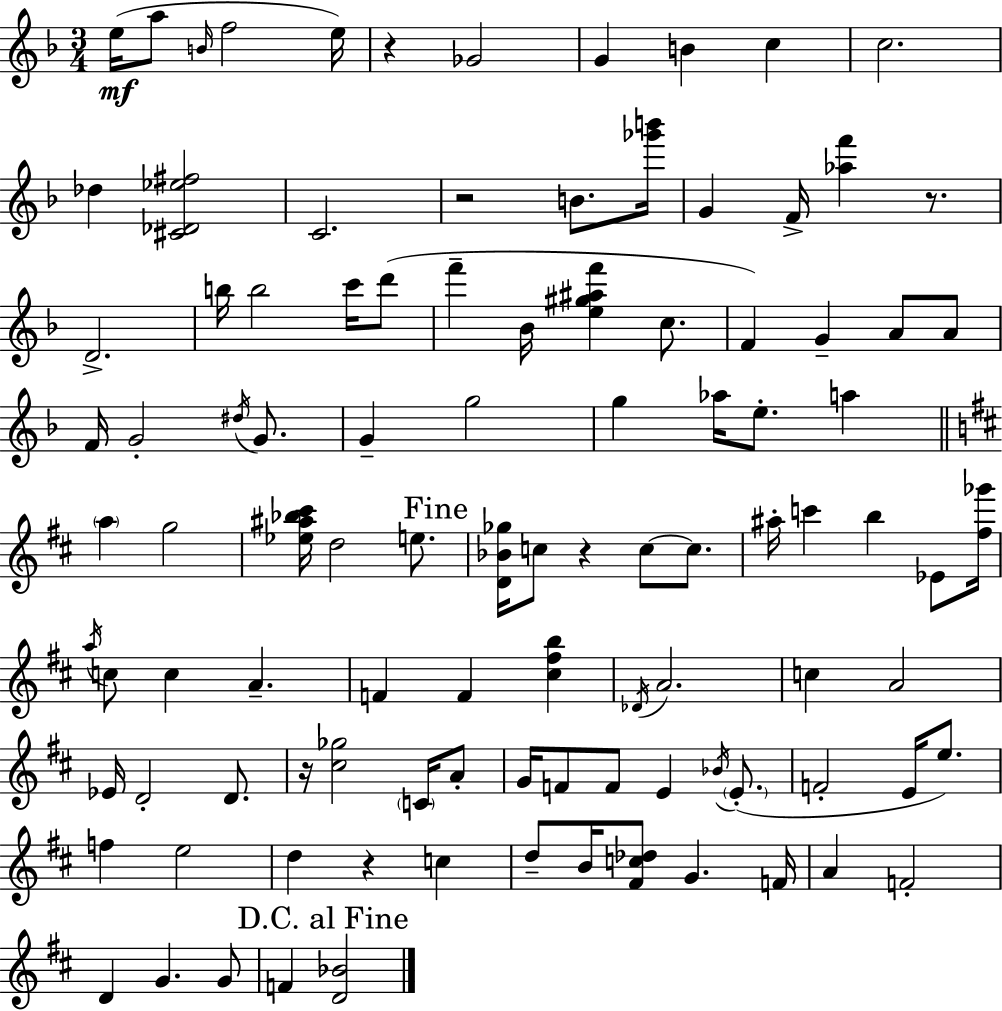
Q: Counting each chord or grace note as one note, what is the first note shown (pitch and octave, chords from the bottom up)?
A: E5